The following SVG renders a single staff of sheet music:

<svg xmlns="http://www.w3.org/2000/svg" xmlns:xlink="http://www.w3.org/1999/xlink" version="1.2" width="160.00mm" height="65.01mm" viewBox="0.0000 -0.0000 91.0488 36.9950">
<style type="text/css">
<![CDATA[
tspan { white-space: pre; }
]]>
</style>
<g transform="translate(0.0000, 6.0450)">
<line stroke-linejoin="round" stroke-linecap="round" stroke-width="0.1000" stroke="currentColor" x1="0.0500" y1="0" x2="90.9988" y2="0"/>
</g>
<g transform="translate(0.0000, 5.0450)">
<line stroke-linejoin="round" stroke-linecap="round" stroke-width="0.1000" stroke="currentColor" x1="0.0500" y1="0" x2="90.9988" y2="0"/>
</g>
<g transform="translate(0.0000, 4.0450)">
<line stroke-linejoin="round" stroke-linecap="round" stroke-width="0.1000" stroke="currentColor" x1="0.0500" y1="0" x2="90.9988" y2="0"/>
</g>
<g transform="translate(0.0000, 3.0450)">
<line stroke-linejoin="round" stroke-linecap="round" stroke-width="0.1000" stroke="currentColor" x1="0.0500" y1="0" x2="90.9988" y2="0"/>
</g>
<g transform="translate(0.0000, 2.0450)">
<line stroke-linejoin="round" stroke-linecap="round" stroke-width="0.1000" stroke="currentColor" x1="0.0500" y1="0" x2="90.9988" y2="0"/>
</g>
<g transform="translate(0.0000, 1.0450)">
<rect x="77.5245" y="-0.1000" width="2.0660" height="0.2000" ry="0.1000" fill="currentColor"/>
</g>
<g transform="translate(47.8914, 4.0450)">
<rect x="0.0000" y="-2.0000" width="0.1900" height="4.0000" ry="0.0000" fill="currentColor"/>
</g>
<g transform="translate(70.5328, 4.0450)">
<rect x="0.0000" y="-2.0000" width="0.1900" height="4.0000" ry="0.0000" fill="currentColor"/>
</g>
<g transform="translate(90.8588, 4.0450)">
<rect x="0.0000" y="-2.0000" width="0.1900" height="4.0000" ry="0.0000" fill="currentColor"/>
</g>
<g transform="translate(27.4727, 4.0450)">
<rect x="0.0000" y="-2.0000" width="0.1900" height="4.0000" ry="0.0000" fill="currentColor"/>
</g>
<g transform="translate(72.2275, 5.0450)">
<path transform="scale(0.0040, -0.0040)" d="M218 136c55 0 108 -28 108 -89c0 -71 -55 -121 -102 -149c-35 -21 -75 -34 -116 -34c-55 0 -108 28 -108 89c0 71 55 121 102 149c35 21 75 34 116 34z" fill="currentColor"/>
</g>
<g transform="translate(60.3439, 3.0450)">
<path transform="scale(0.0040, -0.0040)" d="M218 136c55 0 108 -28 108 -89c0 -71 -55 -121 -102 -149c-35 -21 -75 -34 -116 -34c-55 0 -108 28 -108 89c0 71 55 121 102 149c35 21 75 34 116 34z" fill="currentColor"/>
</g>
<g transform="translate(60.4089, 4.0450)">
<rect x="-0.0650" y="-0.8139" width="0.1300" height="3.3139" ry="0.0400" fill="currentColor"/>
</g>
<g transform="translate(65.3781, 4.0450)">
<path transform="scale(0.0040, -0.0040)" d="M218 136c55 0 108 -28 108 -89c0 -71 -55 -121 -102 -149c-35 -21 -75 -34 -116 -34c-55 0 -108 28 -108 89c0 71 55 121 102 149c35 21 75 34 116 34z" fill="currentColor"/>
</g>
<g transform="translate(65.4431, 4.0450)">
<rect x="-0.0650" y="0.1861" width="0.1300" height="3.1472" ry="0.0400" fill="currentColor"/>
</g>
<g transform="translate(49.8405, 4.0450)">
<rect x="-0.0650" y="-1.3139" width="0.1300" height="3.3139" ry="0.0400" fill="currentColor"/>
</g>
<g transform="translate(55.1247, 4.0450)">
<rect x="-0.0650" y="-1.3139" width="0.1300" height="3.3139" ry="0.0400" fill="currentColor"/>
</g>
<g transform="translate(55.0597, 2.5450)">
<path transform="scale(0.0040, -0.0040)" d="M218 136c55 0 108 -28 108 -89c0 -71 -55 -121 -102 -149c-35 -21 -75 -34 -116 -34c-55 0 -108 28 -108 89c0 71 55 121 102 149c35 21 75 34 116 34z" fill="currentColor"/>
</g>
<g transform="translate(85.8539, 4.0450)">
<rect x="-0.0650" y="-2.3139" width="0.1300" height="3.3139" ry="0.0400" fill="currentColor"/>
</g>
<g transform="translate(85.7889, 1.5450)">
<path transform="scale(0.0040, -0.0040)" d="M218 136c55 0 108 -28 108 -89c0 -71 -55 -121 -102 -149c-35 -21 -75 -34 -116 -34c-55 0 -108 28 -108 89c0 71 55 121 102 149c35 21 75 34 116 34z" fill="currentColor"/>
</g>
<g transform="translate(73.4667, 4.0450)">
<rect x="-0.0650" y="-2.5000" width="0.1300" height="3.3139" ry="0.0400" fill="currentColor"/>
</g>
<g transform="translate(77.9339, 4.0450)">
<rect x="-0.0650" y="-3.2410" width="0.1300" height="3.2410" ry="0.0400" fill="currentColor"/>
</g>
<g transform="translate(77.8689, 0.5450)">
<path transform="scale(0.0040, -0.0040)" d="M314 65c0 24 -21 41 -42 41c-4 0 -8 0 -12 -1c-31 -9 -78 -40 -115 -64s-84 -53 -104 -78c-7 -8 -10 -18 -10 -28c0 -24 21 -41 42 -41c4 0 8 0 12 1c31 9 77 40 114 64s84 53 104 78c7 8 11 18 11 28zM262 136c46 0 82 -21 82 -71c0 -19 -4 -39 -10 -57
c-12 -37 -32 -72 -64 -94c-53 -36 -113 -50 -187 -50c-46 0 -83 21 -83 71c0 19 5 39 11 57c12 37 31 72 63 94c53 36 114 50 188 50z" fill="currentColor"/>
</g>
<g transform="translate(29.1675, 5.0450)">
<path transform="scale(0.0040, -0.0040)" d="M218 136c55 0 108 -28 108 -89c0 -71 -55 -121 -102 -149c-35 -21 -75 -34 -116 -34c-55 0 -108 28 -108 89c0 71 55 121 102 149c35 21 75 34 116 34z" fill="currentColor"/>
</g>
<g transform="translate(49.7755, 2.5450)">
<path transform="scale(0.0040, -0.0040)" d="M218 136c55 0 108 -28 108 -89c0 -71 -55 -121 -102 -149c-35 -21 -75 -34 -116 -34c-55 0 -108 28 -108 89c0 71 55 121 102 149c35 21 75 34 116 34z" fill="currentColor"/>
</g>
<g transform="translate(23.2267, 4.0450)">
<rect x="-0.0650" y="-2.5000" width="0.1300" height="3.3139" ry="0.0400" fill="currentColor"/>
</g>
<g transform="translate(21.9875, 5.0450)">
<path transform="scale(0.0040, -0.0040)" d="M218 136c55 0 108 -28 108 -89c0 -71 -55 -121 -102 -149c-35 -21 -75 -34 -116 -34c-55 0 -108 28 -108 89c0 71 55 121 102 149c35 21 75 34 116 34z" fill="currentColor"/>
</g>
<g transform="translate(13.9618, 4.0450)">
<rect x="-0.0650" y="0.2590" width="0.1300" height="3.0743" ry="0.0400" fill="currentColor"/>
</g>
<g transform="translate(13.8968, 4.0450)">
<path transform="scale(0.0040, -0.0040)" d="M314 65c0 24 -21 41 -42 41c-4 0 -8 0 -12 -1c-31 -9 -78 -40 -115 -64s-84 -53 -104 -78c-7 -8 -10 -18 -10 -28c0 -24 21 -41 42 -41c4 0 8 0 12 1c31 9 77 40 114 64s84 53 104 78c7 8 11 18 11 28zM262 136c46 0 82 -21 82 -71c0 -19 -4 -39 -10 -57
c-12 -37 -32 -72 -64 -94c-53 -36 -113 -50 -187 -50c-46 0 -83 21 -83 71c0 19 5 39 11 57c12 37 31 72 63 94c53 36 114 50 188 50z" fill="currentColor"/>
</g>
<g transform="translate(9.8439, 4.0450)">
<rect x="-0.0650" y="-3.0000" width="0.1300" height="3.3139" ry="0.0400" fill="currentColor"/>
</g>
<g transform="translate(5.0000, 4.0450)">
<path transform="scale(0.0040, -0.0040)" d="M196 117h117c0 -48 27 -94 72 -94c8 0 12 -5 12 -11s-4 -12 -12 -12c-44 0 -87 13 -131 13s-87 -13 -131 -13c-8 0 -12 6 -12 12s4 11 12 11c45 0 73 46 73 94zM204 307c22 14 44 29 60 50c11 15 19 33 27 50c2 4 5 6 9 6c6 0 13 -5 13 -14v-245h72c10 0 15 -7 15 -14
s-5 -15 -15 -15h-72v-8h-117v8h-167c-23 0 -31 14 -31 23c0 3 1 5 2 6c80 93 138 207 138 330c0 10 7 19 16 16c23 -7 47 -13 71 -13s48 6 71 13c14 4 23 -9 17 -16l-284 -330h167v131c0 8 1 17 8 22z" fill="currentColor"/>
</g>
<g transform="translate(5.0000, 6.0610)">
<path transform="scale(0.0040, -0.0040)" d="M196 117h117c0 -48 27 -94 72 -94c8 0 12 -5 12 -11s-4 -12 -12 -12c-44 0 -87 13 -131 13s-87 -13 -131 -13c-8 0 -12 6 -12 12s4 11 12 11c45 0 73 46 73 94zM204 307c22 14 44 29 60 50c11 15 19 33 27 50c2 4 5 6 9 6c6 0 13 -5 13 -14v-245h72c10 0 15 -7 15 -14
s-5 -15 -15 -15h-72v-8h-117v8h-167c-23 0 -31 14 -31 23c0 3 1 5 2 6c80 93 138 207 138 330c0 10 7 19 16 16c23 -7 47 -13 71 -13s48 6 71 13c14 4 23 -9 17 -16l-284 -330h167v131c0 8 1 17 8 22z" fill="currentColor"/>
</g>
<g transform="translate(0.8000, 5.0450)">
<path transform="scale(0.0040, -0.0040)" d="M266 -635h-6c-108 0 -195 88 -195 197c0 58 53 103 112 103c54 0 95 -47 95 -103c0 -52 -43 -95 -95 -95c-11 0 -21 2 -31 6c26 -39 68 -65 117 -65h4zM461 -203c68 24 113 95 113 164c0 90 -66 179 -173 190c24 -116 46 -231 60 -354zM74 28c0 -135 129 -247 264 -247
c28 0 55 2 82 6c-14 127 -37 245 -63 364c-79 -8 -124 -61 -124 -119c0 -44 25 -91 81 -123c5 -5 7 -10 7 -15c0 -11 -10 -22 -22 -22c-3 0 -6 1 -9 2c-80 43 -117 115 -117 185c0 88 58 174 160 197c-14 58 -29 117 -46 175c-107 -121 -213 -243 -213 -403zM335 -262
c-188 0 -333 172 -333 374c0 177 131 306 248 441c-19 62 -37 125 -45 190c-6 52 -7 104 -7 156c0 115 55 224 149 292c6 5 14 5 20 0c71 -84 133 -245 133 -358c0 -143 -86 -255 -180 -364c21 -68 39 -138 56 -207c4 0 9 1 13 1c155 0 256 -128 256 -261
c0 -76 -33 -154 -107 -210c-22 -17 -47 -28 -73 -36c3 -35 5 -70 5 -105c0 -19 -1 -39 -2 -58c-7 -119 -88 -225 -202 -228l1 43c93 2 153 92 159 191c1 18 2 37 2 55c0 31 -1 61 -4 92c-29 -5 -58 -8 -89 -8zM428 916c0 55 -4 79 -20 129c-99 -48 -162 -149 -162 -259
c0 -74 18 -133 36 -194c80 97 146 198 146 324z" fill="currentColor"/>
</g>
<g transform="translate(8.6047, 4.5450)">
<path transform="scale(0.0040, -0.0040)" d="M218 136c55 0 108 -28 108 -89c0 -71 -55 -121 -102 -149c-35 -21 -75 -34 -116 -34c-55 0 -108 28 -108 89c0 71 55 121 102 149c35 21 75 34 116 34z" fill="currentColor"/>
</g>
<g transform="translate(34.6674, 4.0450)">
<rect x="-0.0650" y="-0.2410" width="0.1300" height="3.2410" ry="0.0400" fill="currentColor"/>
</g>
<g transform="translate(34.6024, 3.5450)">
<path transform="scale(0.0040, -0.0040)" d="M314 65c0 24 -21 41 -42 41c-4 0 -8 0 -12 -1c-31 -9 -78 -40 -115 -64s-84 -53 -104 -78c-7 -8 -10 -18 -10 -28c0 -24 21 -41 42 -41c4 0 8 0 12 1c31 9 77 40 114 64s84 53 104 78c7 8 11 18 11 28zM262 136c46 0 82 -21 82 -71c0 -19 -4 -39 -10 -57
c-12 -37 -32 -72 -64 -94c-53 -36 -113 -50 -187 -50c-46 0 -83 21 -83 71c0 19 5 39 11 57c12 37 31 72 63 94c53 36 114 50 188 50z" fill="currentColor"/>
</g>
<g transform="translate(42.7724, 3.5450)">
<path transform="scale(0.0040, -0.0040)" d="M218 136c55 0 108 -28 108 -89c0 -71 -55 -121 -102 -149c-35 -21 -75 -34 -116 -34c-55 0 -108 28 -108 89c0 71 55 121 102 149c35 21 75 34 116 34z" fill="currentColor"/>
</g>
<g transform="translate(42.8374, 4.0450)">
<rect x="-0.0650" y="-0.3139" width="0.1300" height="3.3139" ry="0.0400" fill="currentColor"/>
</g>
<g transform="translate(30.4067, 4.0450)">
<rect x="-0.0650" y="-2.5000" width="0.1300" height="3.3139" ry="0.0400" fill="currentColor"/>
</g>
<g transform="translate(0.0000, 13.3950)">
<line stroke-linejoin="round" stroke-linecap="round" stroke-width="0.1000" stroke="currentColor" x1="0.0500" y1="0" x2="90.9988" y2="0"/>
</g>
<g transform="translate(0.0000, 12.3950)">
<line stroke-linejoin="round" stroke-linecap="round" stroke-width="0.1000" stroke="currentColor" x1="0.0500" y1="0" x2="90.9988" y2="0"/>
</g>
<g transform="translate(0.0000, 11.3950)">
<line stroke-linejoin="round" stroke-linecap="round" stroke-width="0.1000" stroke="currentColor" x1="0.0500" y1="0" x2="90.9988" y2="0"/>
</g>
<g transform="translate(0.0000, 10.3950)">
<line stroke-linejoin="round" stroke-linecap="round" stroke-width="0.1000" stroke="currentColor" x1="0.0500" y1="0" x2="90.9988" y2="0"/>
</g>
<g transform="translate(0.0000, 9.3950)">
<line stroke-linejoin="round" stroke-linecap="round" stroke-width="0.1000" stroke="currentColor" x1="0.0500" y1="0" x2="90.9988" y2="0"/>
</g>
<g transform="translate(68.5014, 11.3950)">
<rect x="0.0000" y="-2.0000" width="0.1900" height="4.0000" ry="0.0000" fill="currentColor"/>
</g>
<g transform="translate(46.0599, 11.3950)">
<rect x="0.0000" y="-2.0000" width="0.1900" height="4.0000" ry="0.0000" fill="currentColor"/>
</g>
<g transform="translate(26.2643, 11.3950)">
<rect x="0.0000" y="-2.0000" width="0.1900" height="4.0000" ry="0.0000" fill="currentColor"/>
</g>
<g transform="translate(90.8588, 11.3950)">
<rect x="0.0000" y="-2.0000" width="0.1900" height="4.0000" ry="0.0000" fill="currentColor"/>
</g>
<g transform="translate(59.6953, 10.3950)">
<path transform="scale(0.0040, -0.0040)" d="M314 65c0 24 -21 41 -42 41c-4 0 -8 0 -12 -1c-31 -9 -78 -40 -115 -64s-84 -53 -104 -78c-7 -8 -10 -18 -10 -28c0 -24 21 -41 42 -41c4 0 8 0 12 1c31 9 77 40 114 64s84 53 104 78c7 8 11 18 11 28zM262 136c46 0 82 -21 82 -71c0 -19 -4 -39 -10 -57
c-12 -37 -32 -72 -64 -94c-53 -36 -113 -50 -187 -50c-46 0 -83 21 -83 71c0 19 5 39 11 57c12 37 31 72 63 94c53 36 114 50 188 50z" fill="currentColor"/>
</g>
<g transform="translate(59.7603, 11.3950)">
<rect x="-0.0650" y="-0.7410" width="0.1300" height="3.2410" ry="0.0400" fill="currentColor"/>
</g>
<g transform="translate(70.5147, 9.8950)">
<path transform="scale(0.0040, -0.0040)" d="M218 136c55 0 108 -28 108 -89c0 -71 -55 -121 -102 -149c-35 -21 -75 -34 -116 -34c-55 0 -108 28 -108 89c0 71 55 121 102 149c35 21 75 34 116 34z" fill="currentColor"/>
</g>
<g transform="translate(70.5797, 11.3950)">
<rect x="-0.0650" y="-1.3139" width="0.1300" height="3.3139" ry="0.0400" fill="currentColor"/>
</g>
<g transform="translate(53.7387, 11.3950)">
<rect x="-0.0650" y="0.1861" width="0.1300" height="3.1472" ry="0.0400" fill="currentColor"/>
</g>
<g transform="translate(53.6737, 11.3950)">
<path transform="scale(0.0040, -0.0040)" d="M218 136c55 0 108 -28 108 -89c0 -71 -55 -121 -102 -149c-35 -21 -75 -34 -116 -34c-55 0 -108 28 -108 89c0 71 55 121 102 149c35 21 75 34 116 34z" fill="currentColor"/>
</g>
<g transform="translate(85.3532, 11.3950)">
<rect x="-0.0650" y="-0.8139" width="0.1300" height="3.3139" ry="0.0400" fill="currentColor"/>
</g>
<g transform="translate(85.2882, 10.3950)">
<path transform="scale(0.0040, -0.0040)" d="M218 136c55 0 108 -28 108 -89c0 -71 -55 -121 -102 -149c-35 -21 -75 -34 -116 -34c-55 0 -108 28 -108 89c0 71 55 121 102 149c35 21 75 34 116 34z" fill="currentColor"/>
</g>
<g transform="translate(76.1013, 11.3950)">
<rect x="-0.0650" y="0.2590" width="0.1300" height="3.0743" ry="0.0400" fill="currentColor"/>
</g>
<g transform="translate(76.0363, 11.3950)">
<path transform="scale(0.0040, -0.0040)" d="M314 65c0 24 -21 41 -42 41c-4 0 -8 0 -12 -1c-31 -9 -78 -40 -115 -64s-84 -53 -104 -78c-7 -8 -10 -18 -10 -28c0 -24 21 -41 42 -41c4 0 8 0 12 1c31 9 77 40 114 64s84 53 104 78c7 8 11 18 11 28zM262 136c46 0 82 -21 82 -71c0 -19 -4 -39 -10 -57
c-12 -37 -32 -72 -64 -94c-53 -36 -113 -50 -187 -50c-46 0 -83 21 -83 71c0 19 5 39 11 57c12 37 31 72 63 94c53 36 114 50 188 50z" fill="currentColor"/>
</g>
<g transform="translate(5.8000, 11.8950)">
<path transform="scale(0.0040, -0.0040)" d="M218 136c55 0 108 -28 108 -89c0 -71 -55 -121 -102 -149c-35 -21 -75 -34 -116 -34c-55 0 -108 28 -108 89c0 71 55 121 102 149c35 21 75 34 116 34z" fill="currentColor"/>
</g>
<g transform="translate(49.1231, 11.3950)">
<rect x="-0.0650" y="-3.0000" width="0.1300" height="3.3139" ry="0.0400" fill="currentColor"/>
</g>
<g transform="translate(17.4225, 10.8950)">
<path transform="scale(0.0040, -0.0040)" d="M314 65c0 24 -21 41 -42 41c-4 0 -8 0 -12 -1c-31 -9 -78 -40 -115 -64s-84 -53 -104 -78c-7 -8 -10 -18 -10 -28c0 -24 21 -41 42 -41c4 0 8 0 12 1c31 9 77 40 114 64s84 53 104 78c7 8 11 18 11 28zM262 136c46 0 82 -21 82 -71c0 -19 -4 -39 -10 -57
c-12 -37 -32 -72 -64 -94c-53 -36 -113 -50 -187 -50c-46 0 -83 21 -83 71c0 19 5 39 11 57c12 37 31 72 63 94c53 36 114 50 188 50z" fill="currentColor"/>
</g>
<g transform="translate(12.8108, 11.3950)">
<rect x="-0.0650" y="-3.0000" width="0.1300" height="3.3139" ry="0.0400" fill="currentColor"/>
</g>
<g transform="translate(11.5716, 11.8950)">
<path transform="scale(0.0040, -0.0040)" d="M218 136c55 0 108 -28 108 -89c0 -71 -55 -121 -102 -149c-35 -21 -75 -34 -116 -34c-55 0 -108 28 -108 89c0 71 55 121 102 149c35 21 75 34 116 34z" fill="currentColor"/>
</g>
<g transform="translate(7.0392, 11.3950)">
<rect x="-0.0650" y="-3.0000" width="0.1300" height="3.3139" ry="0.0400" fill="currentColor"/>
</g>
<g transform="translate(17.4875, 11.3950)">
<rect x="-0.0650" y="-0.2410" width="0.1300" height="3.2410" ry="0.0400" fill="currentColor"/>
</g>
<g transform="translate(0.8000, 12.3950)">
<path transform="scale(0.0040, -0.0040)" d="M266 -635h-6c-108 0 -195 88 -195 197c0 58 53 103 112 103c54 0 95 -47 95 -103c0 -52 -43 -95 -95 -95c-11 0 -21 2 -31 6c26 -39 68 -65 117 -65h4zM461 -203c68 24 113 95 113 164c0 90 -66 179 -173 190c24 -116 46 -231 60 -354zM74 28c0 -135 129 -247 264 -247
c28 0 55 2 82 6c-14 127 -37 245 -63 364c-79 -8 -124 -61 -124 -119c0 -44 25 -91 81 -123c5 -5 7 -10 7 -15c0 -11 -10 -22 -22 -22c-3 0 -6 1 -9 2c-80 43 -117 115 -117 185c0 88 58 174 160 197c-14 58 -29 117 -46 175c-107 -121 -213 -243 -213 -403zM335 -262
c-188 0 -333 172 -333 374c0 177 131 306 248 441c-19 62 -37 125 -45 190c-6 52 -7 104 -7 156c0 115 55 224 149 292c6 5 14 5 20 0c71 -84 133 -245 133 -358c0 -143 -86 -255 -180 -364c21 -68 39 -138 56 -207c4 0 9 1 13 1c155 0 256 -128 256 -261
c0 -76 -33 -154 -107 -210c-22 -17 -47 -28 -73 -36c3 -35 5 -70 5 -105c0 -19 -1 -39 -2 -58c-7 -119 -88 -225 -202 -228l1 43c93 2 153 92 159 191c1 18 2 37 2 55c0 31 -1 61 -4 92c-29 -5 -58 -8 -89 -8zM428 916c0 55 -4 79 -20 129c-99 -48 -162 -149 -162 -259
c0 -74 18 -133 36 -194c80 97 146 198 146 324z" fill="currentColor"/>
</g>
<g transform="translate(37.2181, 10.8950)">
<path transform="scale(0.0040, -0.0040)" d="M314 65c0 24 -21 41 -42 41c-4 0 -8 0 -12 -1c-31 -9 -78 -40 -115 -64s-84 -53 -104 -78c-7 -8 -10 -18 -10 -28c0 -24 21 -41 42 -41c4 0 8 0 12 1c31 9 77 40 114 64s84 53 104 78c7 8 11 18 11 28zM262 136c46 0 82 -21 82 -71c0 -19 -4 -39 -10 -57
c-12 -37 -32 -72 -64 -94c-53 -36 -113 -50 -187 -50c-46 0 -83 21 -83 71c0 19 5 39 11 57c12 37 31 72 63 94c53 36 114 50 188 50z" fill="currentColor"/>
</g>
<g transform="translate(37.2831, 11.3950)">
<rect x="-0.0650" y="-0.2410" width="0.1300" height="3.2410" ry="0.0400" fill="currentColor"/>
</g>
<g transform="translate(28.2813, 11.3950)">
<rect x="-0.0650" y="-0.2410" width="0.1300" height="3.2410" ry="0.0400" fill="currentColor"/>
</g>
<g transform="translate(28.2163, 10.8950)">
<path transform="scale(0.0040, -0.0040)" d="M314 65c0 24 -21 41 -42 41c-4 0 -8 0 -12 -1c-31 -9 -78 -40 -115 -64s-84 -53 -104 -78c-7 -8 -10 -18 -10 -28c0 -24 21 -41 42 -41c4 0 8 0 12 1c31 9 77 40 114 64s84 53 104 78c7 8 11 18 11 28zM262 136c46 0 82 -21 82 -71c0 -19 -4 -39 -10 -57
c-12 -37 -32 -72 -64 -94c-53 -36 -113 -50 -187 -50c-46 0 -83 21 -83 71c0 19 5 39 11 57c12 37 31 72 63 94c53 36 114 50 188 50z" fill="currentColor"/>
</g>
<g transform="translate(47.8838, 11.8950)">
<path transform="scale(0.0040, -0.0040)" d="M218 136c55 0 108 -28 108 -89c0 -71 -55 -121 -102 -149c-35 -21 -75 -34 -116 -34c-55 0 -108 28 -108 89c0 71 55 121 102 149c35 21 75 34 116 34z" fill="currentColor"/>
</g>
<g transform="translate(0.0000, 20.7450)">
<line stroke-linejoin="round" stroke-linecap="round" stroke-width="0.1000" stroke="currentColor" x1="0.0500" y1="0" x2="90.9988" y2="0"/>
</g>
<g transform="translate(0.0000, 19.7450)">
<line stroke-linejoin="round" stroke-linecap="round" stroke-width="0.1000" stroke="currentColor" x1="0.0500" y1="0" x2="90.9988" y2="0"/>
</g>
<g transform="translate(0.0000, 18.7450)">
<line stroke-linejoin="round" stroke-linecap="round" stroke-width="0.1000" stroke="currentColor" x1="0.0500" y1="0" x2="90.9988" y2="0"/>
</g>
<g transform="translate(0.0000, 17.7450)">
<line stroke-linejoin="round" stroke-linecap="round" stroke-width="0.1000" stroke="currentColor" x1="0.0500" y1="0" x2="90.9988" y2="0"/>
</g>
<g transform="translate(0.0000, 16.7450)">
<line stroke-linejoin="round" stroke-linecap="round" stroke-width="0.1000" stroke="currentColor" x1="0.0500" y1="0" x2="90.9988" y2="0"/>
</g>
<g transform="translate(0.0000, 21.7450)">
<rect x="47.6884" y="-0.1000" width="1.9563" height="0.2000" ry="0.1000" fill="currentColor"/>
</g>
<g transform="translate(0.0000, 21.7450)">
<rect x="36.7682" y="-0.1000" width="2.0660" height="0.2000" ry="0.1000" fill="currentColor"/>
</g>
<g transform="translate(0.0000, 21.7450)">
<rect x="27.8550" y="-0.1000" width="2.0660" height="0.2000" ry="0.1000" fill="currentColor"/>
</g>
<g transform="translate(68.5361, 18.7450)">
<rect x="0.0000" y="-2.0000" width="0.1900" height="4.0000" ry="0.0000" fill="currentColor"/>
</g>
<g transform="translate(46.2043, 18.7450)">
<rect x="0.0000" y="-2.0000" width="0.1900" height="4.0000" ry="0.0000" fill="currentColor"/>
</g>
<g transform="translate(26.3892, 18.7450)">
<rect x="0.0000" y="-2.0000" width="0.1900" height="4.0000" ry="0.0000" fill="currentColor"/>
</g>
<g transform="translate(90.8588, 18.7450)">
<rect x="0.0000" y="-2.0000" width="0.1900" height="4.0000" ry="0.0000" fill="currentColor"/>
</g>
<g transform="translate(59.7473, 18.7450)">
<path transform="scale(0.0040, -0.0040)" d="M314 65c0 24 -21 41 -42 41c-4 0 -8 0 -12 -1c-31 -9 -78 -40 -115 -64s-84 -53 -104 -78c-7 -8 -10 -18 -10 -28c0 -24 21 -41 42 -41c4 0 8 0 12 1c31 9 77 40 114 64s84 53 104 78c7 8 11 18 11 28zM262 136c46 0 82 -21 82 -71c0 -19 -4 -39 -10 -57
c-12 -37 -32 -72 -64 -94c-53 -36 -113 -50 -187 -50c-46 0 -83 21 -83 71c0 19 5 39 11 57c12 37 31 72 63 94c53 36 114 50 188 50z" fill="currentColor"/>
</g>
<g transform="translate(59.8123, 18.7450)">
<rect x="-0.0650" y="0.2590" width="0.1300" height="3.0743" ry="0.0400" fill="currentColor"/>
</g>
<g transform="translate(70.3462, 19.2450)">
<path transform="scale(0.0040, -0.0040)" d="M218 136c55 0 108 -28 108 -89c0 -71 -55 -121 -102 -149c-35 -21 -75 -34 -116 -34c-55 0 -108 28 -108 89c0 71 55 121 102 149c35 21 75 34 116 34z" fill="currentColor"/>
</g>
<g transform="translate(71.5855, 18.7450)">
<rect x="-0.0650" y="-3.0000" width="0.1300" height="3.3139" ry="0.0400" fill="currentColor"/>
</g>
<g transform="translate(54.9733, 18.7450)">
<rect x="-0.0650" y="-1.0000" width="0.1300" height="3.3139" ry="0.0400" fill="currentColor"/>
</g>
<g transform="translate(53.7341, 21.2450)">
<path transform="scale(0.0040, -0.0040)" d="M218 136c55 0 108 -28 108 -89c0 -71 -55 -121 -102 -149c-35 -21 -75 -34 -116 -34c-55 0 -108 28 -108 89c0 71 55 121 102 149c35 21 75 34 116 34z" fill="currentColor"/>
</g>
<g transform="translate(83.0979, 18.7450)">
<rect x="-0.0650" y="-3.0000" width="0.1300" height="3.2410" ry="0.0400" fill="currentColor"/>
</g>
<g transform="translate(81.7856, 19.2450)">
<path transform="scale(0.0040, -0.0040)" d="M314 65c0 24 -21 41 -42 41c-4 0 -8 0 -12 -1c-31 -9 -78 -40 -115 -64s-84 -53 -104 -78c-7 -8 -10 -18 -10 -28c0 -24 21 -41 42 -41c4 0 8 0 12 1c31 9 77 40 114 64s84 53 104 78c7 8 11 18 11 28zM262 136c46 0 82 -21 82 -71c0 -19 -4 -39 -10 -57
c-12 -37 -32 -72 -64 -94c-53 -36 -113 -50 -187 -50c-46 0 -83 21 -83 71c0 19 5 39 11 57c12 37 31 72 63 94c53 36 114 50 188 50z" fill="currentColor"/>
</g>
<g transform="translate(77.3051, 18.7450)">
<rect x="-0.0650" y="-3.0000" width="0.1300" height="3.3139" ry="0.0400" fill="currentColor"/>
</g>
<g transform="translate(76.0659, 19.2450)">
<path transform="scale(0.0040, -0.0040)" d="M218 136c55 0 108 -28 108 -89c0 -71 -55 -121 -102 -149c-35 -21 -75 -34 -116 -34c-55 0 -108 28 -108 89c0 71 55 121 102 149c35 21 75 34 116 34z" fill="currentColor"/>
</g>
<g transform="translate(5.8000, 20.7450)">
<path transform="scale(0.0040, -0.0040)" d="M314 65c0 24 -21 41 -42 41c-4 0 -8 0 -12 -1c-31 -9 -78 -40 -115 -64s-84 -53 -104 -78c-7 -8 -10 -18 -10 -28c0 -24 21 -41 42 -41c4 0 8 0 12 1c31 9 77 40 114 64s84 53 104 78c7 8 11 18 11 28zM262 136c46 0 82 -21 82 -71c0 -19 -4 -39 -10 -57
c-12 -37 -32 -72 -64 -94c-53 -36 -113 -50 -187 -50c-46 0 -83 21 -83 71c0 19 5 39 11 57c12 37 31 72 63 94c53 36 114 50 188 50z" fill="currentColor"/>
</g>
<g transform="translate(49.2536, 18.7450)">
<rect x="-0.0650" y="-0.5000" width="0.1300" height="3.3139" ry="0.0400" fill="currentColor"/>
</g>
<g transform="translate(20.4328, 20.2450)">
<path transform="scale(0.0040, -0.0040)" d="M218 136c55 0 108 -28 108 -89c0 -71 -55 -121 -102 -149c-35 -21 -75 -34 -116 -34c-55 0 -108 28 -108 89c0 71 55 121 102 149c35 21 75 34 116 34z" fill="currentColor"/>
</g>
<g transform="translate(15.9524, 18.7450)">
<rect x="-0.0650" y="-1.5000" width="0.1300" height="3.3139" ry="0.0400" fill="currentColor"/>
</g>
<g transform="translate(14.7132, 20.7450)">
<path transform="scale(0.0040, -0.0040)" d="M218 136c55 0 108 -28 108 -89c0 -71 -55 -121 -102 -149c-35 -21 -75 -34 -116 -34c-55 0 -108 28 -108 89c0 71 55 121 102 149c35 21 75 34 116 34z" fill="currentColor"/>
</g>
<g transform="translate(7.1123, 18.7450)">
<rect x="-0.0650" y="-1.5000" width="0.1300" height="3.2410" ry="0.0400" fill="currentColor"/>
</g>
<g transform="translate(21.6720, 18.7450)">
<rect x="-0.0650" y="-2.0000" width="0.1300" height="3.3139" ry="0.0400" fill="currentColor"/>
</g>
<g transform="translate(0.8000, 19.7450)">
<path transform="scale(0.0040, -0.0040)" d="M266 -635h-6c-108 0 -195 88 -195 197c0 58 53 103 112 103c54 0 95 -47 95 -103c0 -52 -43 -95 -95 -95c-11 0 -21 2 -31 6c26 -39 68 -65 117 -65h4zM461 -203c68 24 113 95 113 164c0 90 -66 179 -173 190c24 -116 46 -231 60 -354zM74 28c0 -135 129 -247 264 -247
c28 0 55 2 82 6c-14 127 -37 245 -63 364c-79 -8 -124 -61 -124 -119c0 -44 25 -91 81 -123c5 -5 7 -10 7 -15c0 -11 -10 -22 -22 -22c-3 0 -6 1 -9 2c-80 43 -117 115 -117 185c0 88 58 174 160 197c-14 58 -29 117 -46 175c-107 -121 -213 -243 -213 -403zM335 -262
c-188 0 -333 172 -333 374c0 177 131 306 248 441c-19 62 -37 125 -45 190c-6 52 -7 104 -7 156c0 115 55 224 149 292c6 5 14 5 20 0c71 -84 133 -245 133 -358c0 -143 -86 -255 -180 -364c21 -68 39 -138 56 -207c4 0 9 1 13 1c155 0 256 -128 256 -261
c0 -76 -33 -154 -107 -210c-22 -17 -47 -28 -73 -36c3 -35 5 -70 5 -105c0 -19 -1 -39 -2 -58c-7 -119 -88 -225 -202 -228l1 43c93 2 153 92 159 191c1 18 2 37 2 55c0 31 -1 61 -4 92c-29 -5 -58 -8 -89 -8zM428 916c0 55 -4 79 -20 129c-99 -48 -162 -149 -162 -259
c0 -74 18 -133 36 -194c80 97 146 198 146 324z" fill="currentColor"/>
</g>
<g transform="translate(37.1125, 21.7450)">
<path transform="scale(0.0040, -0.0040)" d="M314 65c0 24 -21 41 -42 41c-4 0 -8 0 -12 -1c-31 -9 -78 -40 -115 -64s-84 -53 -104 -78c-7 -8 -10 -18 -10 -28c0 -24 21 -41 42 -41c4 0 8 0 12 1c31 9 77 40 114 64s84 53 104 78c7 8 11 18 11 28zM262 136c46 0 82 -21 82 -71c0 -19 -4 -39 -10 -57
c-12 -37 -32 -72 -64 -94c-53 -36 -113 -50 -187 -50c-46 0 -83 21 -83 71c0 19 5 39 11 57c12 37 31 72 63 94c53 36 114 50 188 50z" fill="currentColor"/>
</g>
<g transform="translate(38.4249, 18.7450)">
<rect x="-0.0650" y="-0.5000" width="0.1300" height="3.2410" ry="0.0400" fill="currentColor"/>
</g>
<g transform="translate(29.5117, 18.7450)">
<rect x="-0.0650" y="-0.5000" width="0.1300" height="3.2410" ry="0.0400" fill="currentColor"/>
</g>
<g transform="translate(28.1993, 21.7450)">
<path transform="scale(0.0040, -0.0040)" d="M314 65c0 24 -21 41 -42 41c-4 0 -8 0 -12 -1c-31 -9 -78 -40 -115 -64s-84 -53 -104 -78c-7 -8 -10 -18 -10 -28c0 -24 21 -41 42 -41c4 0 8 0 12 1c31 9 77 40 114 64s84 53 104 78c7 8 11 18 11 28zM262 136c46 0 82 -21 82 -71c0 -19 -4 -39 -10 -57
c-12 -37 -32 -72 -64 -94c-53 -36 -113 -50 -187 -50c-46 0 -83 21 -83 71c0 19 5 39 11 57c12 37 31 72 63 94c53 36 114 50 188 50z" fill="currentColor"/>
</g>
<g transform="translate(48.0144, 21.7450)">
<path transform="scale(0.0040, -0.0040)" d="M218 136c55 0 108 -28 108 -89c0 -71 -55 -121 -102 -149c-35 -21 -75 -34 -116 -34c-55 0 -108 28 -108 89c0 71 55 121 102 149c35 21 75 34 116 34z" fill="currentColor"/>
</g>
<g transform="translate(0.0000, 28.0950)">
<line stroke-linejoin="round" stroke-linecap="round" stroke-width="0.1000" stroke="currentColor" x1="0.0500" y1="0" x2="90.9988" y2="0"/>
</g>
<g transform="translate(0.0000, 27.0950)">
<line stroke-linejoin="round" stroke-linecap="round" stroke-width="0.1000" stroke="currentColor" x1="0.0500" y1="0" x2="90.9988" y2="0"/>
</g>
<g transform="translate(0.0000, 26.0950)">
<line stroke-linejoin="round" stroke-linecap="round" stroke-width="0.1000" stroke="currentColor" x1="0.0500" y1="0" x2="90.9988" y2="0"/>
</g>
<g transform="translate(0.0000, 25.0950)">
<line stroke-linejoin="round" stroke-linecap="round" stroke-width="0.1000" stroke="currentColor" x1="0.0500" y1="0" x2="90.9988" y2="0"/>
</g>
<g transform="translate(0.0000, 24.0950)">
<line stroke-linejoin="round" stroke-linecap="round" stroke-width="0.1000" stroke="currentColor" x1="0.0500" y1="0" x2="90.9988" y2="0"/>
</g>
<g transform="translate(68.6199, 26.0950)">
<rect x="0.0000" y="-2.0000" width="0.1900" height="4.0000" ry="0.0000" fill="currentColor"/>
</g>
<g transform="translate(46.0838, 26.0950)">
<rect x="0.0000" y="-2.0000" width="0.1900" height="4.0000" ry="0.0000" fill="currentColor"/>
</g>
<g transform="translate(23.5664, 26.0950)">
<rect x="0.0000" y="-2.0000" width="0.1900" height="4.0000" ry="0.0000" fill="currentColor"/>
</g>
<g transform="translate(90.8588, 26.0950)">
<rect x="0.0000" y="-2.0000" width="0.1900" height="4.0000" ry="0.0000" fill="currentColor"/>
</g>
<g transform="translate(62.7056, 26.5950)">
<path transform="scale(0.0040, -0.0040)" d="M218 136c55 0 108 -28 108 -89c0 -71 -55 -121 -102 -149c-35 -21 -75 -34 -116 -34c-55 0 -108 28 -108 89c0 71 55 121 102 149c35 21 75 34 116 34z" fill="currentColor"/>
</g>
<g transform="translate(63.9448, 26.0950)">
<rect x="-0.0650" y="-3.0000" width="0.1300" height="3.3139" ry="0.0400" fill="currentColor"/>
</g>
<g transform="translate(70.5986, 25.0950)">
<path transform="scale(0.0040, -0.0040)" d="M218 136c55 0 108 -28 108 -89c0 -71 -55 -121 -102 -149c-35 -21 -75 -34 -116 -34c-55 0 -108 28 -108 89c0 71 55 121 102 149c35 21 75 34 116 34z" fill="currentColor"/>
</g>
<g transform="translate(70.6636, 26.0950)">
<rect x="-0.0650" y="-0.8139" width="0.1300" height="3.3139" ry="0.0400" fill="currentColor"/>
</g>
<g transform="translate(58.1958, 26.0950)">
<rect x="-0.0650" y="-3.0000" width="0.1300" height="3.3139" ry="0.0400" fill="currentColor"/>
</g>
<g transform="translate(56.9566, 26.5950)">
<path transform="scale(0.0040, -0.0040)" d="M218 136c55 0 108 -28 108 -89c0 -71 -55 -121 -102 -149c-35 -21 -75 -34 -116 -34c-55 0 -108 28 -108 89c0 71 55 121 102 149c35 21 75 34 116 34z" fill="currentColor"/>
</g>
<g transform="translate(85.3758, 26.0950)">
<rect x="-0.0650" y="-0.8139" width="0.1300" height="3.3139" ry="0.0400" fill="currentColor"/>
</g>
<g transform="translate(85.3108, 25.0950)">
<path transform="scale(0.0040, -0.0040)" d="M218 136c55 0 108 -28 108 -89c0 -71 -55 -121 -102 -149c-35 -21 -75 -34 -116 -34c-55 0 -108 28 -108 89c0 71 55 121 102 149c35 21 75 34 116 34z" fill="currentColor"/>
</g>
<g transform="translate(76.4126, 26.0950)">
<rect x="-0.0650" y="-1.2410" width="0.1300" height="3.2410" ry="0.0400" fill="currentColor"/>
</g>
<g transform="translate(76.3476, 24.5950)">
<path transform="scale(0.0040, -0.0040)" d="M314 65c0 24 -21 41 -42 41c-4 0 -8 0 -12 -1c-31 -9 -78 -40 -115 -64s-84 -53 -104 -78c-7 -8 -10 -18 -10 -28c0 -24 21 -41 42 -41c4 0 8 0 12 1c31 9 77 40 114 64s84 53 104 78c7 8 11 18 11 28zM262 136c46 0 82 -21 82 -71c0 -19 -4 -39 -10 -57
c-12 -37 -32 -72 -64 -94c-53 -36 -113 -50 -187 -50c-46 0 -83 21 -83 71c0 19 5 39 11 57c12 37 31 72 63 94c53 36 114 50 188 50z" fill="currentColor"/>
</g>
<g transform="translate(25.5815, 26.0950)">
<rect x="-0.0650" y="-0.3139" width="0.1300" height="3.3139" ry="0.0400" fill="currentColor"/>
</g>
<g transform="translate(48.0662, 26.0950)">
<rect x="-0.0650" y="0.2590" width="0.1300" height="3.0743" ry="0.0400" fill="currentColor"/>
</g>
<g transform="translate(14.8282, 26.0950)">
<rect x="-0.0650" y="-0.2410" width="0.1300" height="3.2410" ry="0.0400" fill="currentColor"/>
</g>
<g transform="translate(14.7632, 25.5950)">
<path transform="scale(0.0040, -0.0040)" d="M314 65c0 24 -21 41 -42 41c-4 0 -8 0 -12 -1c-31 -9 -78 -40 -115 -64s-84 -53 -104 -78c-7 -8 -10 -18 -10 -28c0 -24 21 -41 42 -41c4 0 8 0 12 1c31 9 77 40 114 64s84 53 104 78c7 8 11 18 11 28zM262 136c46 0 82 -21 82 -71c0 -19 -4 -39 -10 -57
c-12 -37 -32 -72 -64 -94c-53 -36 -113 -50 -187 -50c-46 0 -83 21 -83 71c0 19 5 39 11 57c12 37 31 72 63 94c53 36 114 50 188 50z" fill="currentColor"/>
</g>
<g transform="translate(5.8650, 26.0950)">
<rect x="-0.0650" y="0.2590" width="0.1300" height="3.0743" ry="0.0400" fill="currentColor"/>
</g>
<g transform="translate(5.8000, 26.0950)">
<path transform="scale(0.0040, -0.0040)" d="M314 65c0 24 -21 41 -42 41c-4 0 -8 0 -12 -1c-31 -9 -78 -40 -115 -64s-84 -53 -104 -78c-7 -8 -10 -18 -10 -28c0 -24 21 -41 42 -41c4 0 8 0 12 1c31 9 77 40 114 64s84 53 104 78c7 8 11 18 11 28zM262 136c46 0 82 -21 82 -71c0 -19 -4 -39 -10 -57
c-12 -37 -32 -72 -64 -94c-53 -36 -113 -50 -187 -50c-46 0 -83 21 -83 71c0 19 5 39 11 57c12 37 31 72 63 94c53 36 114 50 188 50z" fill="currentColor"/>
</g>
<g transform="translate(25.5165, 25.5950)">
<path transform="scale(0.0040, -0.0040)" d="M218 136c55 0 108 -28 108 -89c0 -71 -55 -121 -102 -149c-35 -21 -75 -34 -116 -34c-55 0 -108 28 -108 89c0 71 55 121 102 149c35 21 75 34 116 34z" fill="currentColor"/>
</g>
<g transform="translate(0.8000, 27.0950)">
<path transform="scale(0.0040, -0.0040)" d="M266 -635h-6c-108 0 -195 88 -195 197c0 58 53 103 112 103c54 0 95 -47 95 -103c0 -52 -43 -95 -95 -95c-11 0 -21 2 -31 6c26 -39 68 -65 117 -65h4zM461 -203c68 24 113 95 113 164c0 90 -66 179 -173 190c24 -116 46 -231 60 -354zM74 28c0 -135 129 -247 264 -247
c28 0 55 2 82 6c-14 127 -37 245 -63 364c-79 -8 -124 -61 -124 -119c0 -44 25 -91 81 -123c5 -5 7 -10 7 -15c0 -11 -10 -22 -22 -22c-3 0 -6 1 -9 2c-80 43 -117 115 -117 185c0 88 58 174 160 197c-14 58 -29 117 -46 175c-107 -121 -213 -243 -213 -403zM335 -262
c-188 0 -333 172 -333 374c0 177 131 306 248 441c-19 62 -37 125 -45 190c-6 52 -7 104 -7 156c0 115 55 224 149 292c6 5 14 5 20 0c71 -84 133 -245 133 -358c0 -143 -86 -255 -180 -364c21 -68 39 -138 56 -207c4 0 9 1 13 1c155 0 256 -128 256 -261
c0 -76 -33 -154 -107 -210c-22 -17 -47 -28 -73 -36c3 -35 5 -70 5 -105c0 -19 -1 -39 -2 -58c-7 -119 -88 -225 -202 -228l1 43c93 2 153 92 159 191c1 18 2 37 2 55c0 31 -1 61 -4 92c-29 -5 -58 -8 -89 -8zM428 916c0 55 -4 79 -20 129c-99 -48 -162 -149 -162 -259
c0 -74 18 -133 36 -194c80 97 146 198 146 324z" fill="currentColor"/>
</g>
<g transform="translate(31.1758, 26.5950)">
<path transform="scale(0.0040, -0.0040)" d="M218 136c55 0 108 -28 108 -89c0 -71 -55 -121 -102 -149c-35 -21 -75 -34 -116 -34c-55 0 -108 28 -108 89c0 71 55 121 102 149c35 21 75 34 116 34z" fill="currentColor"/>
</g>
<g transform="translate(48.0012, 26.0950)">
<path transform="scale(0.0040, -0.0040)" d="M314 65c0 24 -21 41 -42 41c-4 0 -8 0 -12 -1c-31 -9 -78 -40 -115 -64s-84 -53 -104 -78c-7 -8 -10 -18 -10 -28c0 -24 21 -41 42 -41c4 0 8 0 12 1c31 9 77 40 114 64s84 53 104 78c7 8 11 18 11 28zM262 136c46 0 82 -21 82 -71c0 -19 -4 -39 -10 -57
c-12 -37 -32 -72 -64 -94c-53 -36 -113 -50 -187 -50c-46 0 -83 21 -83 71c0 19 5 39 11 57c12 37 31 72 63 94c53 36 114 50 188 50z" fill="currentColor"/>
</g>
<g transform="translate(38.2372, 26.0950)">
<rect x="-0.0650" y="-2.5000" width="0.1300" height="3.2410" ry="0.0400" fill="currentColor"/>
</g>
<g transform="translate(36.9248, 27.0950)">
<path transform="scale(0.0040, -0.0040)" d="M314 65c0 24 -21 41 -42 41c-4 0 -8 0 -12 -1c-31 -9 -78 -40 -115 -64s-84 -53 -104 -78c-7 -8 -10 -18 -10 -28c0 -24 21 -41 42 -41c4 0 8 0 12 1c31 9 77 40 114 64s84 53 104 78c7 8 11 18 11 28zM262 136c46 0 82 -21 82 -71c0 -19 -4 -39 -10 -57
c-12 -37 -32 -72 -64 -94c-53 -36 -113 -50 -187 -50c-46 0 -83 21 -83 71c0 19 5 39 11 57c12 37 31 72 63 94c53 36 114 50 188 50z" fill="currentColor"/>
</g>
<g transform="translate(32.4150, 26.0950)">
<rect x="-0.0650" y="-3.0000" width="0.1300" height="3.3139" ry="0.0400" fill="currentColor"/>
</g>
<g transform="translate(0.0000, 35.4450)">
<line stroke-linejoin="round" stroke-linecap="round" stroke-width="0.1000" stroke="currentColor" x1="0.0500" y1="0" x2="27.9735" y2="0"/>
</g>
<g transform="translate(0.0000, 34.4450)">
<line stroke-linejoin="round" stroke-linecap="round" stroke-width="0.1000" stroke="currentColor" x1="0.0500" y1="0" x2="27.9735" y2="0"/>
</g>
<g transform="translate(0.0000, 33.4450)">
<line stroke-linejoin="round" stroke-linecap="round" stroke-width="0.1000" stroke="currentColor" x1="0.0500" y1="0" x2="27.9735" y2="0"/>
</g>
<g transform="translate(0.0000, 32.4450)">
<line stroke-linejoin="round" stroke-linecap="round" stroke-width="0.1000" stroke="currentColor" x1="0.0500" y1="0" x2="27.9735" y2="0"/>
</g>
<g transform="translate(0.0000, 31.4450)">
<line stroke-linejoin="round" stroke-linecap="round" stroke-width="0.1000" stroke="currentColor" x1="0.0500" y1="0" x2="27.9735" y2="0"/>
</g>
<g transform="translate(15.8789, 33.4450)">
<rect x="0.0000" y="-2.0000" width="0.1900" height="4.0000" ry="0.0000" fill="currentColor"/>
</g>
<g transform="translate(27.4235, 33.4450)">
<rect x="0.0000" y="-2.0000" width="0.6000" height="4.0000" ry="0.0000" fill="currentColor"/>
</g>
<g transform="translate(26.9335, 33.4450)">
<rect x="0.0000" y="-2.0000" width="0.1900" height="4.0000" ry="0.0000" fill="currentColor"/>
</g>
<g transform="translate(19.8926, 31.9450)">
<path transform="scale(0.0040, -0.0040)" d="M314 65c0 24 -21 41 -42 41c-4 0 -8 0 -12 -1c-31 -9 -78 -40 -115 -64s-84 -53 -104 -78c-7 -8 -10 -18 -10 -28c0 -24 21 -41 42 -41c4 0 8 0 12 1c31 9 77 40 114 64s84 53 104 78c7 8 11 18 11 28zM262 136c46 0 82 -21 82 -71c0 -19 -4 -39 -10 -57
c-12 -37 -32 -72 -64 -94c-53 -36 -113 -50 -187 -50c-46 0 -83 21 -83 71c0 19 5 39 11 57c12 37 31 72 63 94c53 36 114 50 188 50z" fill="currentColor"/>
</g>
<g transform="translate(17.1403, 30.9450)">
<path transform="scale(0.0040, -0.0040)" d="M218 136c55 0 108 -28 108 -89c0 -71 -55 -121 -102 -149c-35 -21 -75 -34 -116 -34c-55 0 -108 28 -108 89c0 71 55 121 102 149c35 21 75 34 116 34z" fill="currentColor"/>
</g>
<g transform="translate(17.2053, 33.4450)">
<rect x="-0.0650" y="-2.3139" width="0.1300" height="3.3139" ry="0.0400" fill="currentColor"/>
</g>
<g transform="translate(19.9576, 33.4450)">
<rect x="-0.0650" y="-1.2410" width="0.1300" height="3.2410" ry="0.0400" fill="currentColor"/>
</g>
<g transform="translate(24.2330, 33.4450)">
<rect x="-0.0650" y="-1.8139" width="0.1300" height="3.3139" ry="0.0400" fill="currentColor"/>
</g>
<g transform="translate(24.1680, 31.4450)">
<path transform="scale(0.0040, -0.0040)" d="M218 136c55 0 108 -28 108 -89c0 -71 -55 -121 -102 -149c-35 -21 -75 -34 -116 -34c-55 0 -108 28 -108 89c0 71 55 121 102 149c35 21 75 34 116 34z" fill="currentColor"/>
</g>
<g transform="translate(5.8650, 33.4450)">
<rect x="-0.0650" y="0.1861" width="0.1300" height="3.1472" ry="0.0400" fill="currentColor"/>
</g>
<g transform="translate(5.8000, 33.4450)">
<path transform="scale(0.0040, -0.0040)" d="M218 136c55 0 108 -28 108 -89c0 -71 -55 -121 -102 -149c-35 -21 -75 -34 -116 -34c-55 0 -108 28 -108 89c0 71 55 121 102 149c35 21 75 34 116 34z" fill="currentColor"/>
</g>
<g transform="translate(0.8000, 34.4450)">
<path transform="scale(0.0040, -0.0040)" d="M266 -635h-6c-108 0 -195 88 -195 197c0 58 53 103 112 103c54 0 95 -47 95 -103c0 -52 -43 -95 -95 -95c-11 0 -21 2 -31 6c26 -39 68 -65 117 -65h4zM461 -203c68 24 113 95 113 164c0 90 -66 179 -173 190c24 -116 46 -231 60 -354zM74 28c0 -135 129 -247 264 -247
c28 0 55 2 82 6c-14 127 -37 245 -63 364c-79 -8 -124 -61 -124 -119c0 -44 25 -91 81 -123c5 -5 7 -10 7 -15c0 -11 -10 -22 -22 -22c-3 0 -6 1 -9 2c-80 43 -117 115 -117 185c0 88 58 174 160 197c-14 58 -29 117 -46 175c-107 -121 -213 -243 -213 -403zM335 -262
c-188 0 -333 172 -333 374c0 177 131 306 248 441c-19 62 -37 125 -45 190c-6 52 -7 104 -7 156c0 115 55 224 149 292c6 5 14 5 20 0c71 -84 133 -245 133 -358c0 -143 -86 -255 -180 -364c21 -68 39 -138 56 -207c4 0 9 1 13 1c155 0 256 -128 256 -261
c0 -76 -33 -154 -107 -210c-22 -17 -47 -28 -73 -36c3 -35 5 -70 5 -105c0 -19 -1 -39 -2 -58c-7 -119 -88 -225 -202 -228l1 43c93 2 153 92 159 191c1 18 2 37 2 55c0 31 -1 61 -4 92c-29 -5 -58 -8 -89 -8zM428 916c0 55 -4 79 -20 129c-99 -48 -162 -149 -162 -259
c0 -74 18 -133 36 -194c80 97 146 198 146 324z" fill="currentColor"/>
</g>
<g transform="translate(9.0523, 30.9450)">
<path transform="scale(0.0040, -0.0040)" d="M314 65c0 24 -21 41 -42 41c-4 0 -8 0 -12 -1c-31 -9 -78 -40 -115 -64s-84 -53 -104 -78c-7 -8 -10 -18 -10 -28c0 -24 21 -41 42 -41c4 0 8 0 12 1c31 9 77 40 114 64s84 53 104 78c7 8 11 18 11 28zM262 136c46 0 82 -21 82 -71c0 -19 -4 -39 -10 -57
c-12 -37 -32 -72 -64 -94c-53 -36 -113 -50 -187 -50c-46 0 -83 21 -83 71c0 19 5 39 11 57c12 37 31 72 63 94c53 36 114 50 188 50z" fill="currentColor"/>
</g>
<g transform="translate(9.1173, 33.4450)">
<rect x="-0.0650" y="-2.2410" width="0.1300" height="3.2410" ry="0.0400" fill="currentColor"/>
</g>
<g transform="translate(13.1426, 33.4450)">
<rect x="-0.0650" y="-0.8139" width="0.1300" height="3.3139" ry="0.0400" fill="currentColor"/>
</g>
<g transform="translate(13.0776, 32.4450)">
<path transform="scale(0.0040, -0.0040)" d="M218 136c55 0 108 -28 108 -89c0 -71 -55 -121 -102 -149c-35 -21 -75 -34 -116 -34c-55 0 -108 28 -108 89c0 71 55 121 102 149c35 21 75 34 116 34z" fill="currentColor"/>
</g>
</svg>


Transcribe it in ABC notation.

X:1
T:
M:4/4
L:1/8
K:C
A2 B4 G2 | G2 c4 c2 | e2 e2 d2 B2 | G2 b4 g2 |
A2 A2 c4 | c4 c4 | A2 B2 d4 | e2 B4 d2 |
E4 E2 F2 | C4 C4 | C2 D2 B4 | A2 A2 A4 |
B4 c4 | c2 A2 G4 | B4 A2 A2 | d2 e4 d2 |
B2 g4 d2 | g2 e4 f2 |]